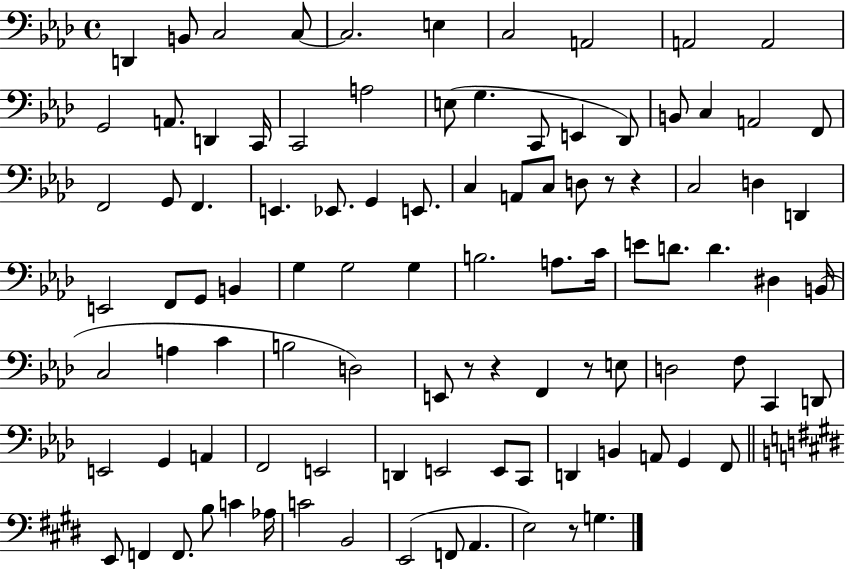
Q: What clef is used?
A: bass